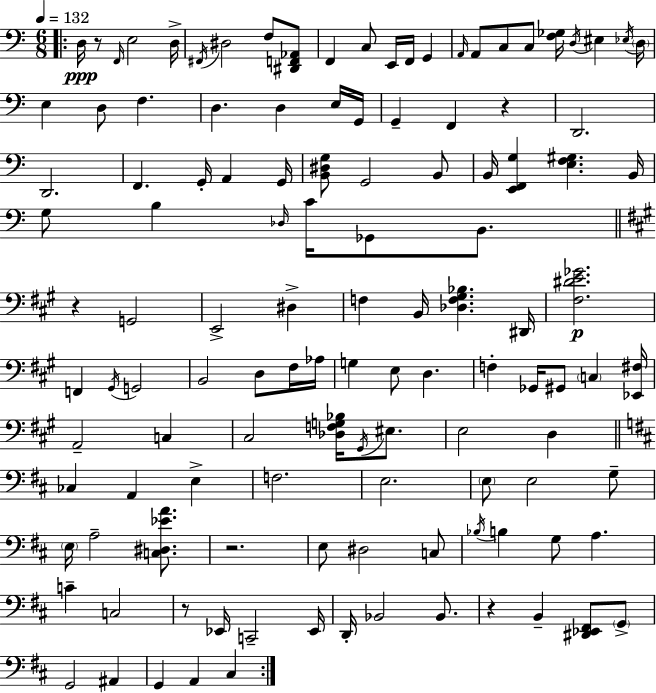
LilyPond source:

{
  \clef bass
  \numericTimeSignature
  \time 6/8
  \key c \major
  \tempo 4 = 132
  \repeat volta 2 { \bar ".|:" d16\ppp r8 \grace { f,16 } e2 d16-> | \acciaccatura { fis,16 } dis2 f8 <dis, f, aes,>8 | f,4 c8 e,16 f,16 g,4 | \grace { a,16 } a,8 c8 c8 <f ges>16 \acciaccatura { d16 } eis4 \acciaccatura { ees16 } \parenthesize d16 | \break e4 d8 f4. | d4. d4 e16 g,16 | g,4-- f,4 r4 | d,2. | \break d,2. | f,4. g,16-. a,4 g,16 | <b, dis g>8 g,2 b,8 | b,16 <e, f, g>4 <e f gis>4. b,16 | \break g8 b4 \grace { des16 } c'16 ges,8 b,8. | \bar "||" \break \key a \major r4 g,2 | e,2-> dis4-> | f4 b,16 <des f gis bes>4. dis,16 | <fis dis' e' ges'>2.\p | \break f,4 \acciaccatura { gis,16 } g,2 | b,2 d8 fis16 aes16 | g4 e8 d4. | f4-. ges,16 gis,8 \parenthesize c4 <ees, fis>16 | \break a,2-- c4 | cis2 <des f g bes>16 \acciaccatura { gis,16 } eis8. | e2 d4 | \bar "||" \break \key d \major ces4 a,4 e4-> | f2. | e2. | \parenthesize e8 e2 g8-- | \break \parenthesize e16 a2-- <c dis ees' a'>8. | r2. | e8 dis2 c8 | \acciaccatura { bes16 } b4 g8 a4. | \break c'4-- c2 | r8 ees,16 c,2-- ees,16 | d,16-. bes,2 bes,8. | r4 b,4-- <dis, ees, fis,>8 \parenthesize g,8-> | \break g,2 ais,4 | g,4 a,4 cis4 | }
}